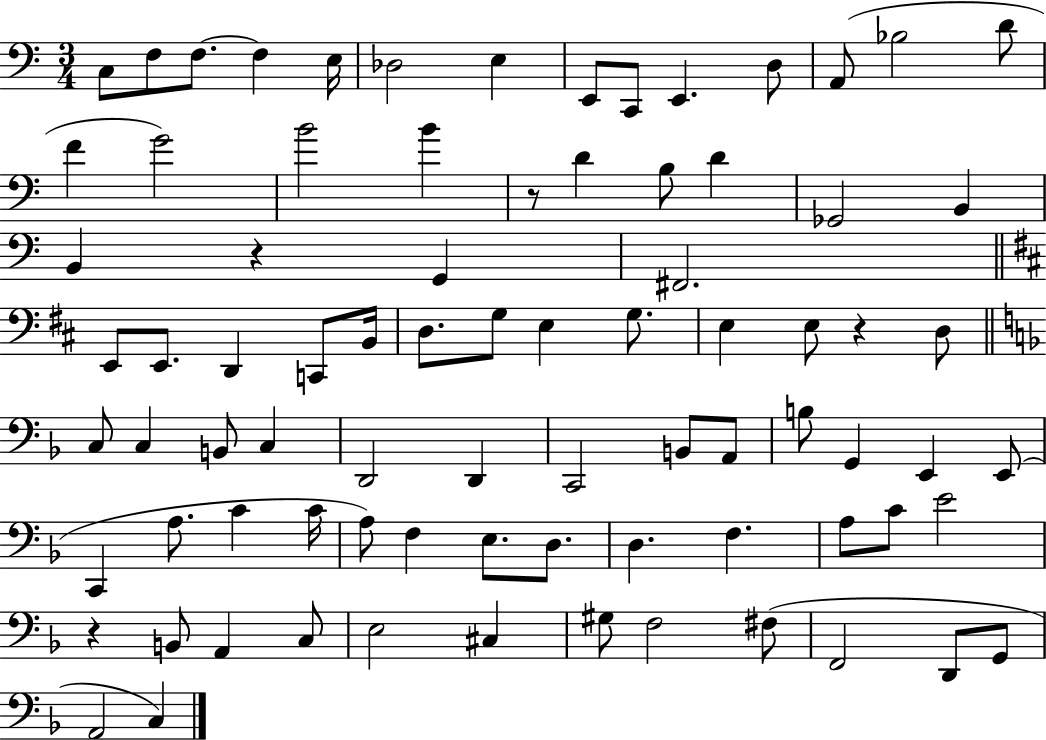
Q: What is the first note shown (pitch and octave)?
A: C3